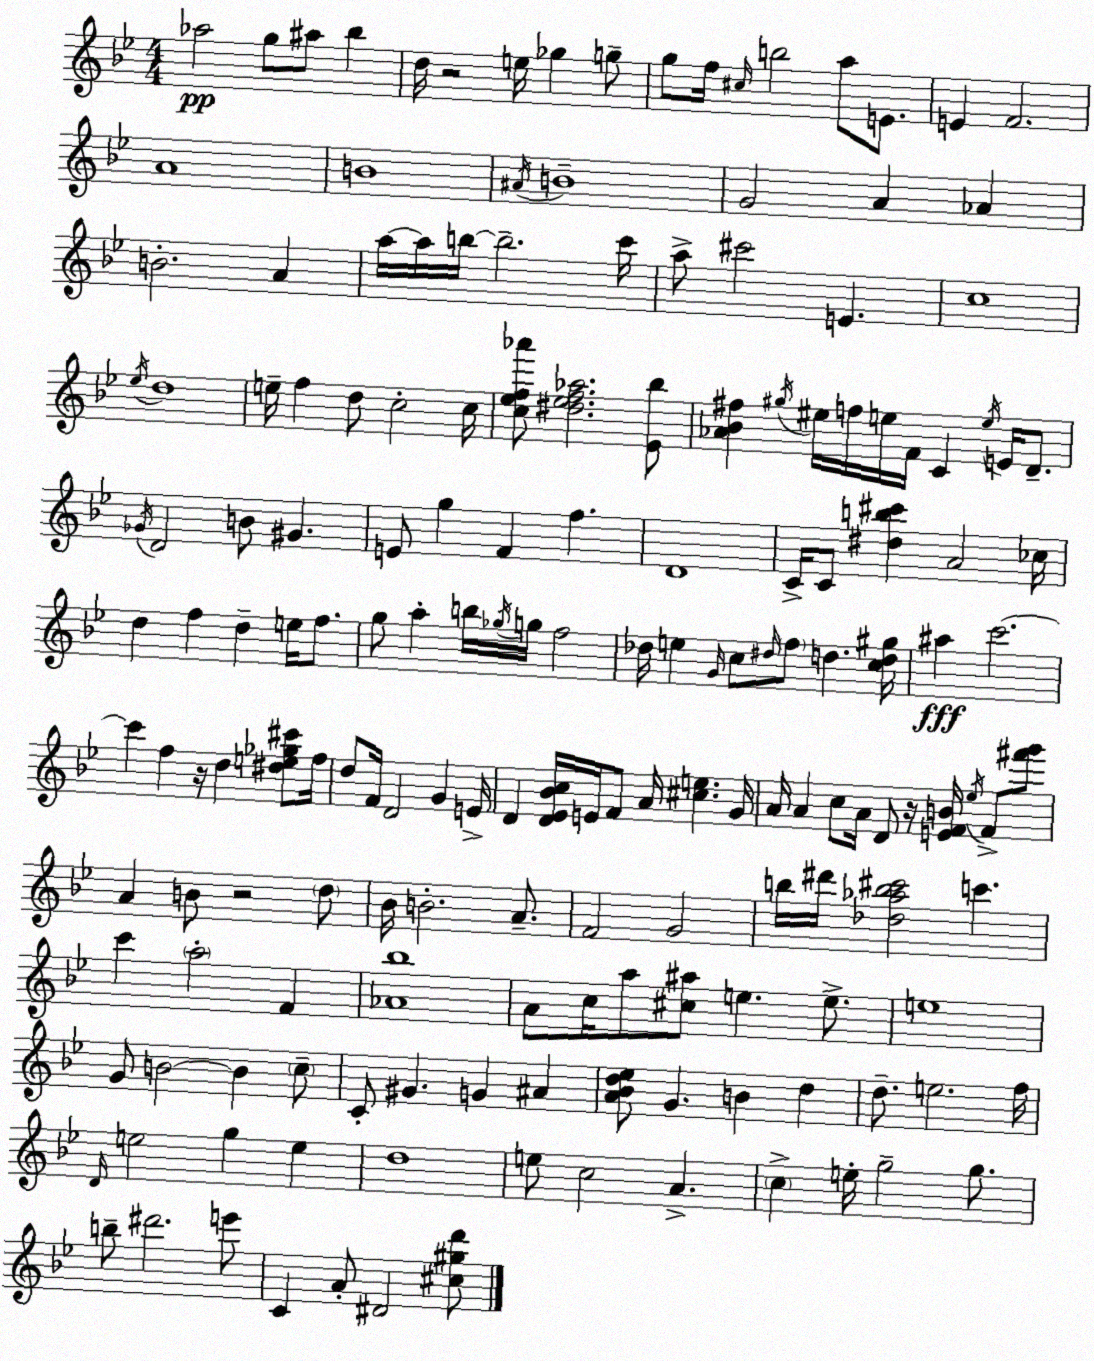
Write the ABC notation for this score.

X:1
T:
M:4/4
L:1/8
K:Bb
!pp!_a4 g ^a b2 | d/2 z4 =e/2 _g2 !tenuto!=g | g f/2 {^c/2} =b4 a =E3/2 | =E2 F6 |
A8 | =B8 | {/^A/2} !tenuto!=B8 | G4 A2 _A2 |
.=B6 A2 | a/2- a/2 =b/2- !tenuto!=b6 c'/2 | !accent!a ^c'4 =E3 | c8 |
{/e/2} d8 | !tenuto!=e/2 f2 d .c4 c/2 | [cef_a'] [^def_a]6 [Eb] | [_AB^f]2 {/^g/2} ^e/2 =f/2 =e/2 =F/2 C2 {/=e/2} =E/2 !tenuto!D3/2 |
{/_G/2} D4 =B ^G3 | =E g2 F2 f3 | D8 | !accent!C/2 C [^d=b^c']2 A4 _c/2 |
d2 f2 !tenuto!d2 =e/2 f3/2 | g .a2 =b/2 {/_g/2} =g/2 f4 | _d/2 =e2 {G/2} c {^d/2} f =d3 [c=d^g]/2 | !fff!^a2 c'6- |
c'2 f2 z/2 d2 [^d=e_g^c'] f/2 | d F/2 D4 G2 !accent!=E/2 | D2 [DEBc]/2 =E/2 F A/2 [^c=e]3 G/2 | A/2 A2 c A/2 D z/2 [=EF=B]/2 {/_e/2} !accent!F [^f'g'] |
A2 =B z4 d | B/2 .=B6 !tenuto!A3/2 | F4 G4 | =b/2 ^d'/2 [_d_a=b^c']4 =c'3 |
c'2 .a4 F2 | [_Ab]8 | A c/2 a [^c^a] =e3 !accent!=e3/2 | =e8 |
G =B4- =B2 !tenuto!c | .C ^G3 =G2 ^A2 | [ABde] G3 =B2 d2 | !tenuto!d3/2 =e6 f/2 |
{D/2} =e4 g2 =e2 | d8 | =e c4 !accent!A3 | !accent!c2 .=e/2 !tenuto!g4 g3/2 |
!tenuto!=b ^d'6 =e' | C2 .A ^D4 [^c^g=d'] |]